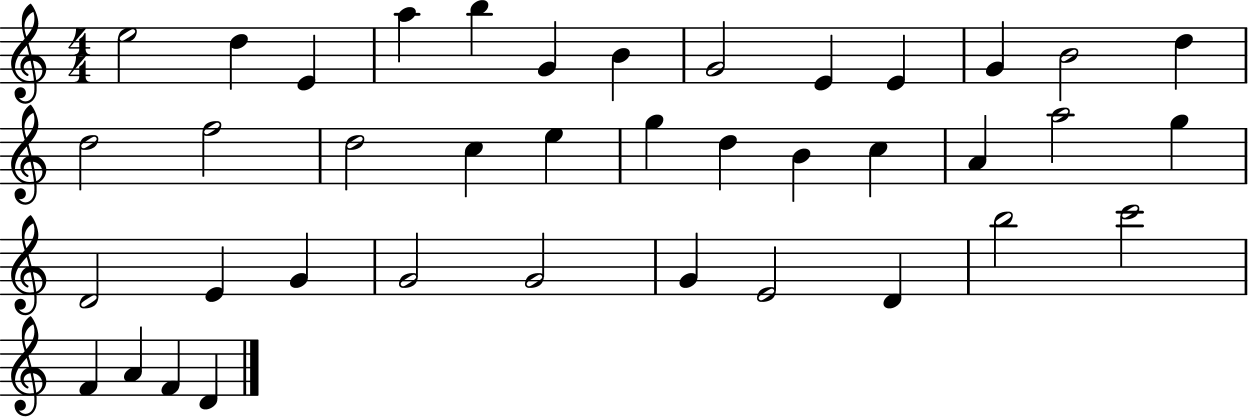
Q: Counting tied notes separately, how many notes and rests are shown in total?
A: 39